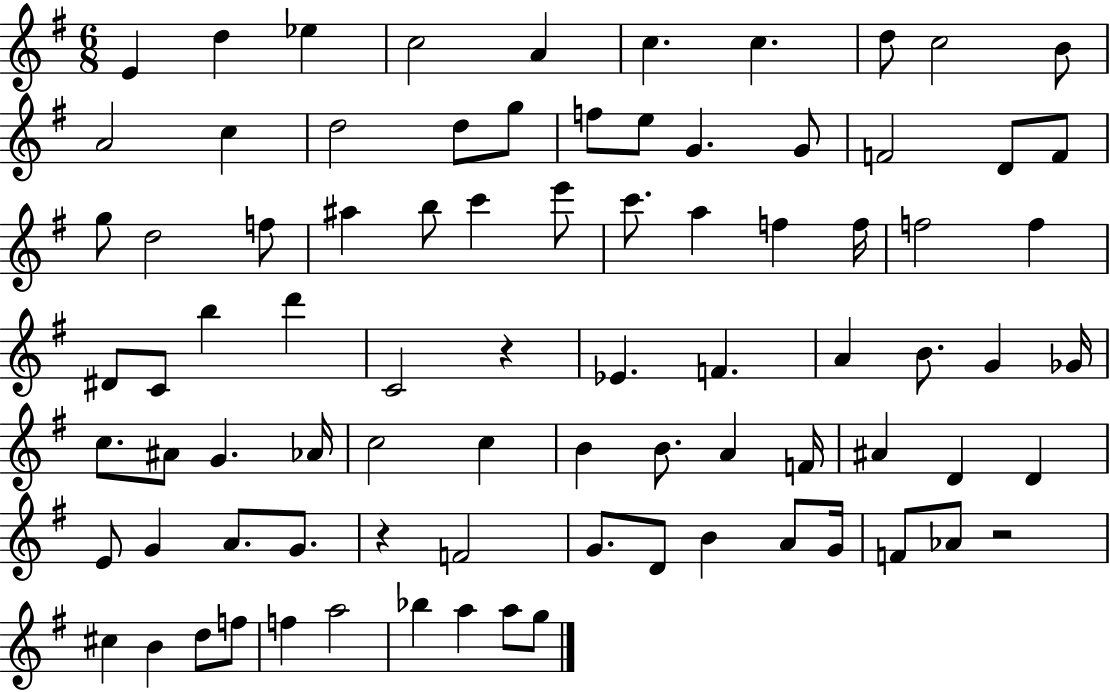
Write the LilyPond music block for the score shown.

{
  \clef treble
  \numericTimeSignature
  \time 6/8
  \key g \major
  e'4 d''4 ees''4 | c''2 a'4 | c''4. c''4. | d''8 c''2 b'8 | \break a'2 c''4 | d''2 d''8 g''8 | f''8 e''8 g'4. g'8 | f'2 d'8 f'8 | \break g''8 d''2 f''8 | ais''4 b''8 c'''4 e'''8 | c'''8. a''4 f''4 f''16 | f''2 f''4 | \break dis'8 c'8 b''4 d'''4 | c'2 r4 | ees'4. f'4. | a'4 b'8. g'4 ges'16 | \break c''8. ais'8 g'4. aes'16 | c''2 c''4 | b'4 b'8. a'4 f'16 | ais'4 d'4 d'4 | \break e'8 g'4 a'8. g'8. | r4 f'2 | g'8. d'8 b'4 a'8 g'16 | f'8 aes'8 r2 | \break cis''4 b'4 d''8 f''8 | f''4 a''2 | bes''4 a''4 a''8 g''8 | \bar "|."
}